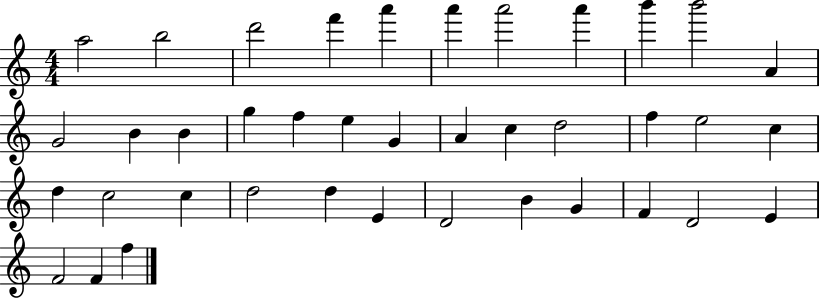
A5/h B5/h D6/h F6/q A6/q A6/q A6/h A6/q B6/q B6/h A4/q G4/h B4/q B4/q G5/q F5/q E5/q G4/q A4/q C5/q D5/h F5/q E5/h C5/q D5/q C5/h C5/q D5/h D5/q E4/q D4/h B4/q G4/q F4/q D4/h E4/q F4/h F4/q F5/q